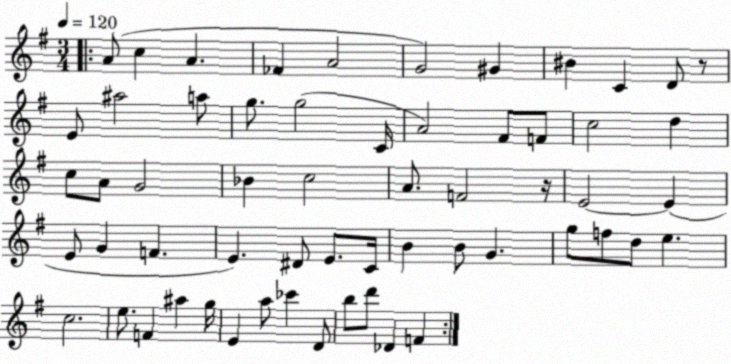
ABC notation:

X:1
T:
M:3/4
L:1/8
Q:1/4=120
K:G
|: (A c2 A3 | _F2 A4 | G4) ^G2 | ^B2 C2 D z |
E ^a4 =a | g3/2 (g4 C/2 | A4) F =F | c4 d2 |
c A G4 | _B2 c4 | A3/2 =F4 z/2 | E4- (E2 |
E G2 =F3 | E3) ^D E3/2 C/2 | B2 B G3 | g =f d e3 |
c6 | e3/2 =F2 ^a2 g/2 | E2 a _c'2 D | b d' _D2 =F2 :|